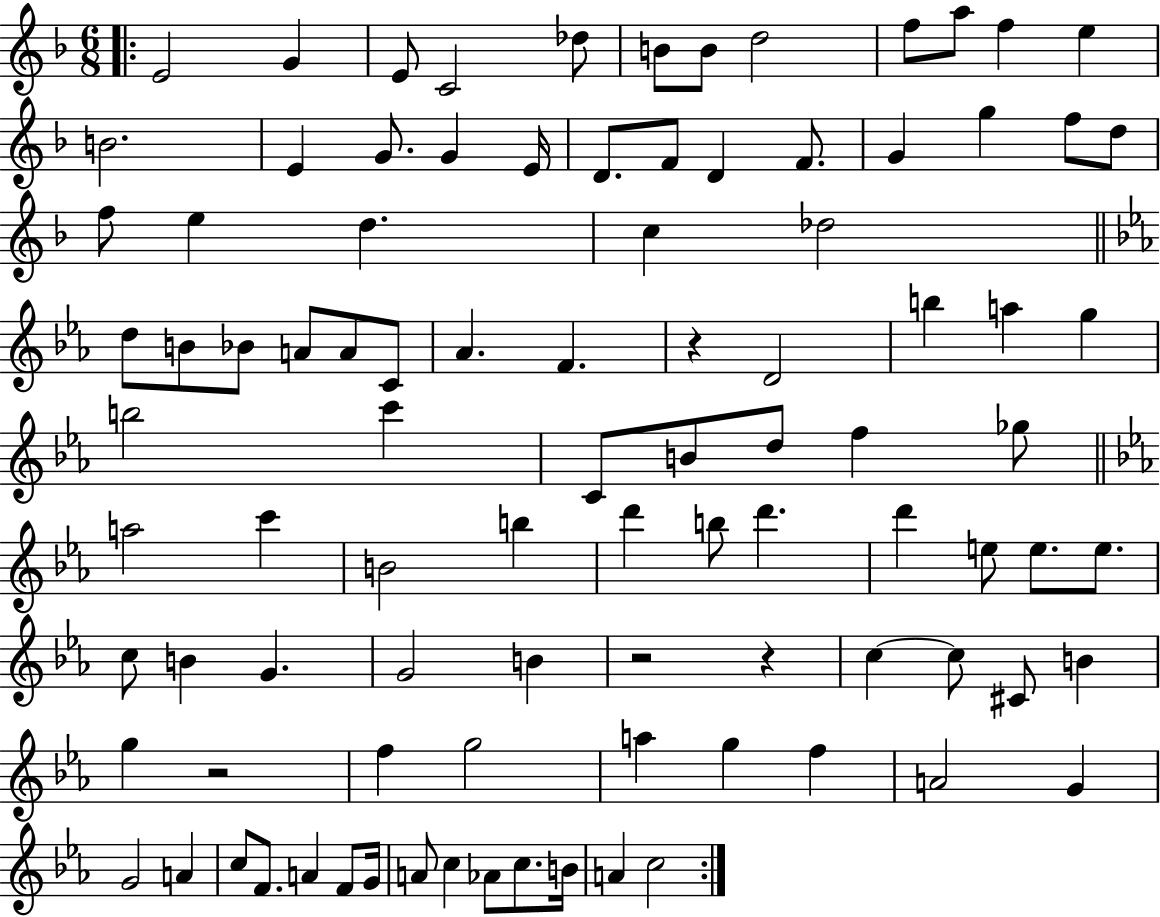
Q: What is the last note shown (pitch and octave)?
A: C5